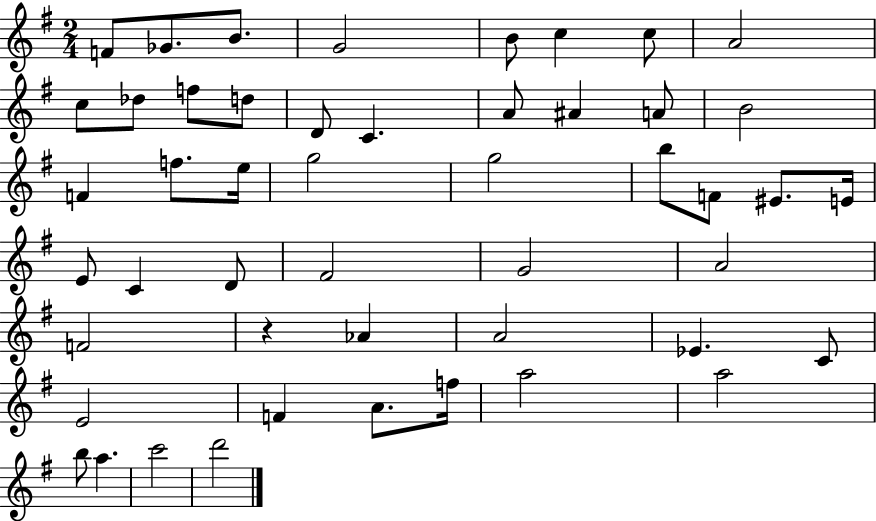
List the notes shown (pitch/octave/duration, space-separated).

F4/e Gb4/e. B4/e. G4/h B4/e C5/q C5/e A4/h C5/e Db5/e F5/e D5/e D4/e C4/q. A4/e A#4/q A4/e B4/h F4/q F5/e. E5/s G5/h G5/h B5/e F4/e E#4/e. E4/s E4/e C4/q D4/e F#4/h G4/h A4/h F4/h R/q Ab4/q A4/h Eb4/q. C4/e E4/h F4/q A4/e. F5/s A5/h A5/h B5/e A5/q. C6/h D6/h